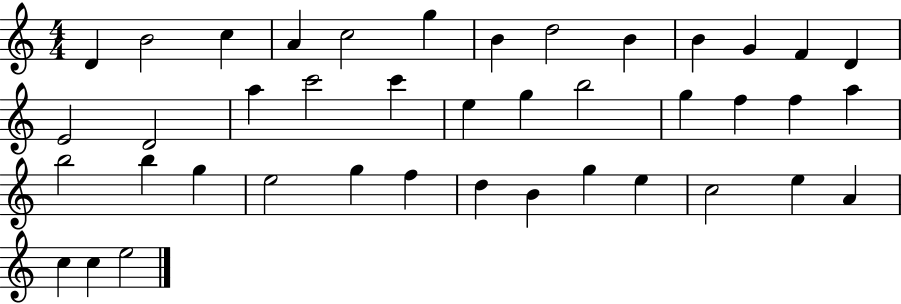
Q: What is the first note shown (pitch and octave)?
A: D4